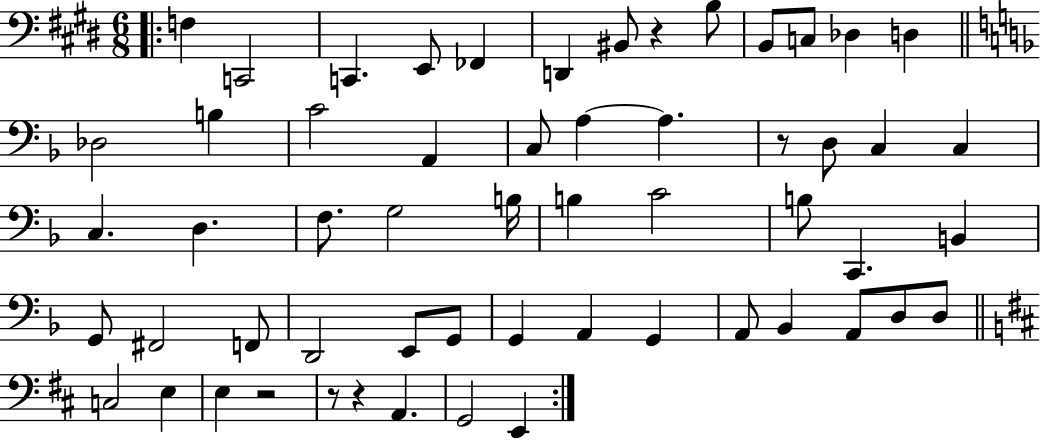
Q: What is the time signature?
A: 6/8